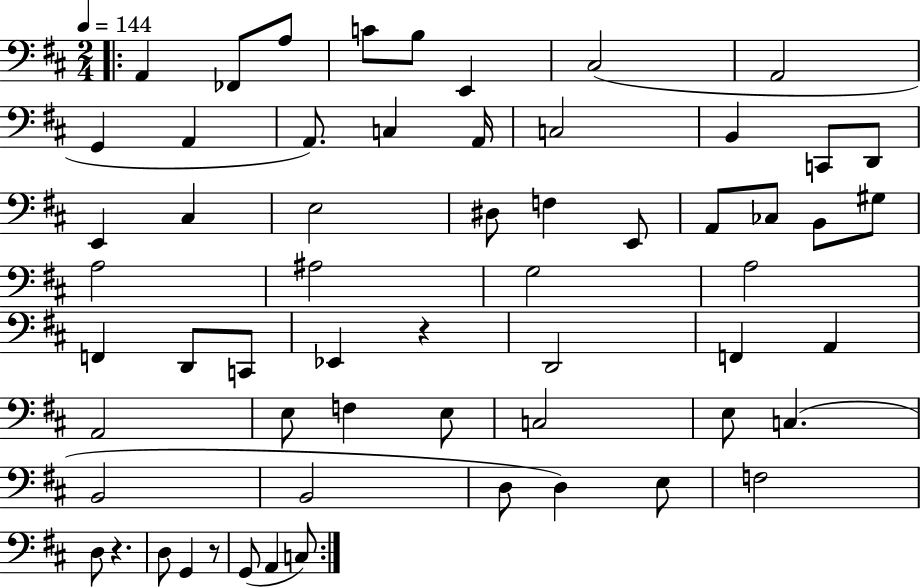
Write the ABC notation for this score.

X:1
T:
M:2/4
L:1/8
Q:1/4=144
K:D clef=bass
|: A,,2 _F,, A, | =C B, E,,2 | (C,4 | A,,4 |
G,,2 A,,2 | A,,3/2) =C,2 A,,/2 | =C,4 | B,,2 =C,, D,, |
E,,2 C,2 | E,4 | ^D, =F,2 E,, | A,, _C, B,, ^G, |
A,4 | ^A,4 | G,4 | A,4 |
=F,,2 D,, =C,, | _E,,2 z2 | D,,4 | =F,,2 A,,2 |
A,,4 | E, =F,2 E, | =C,4 | E, (=C,3 |
B,,4 | B,,4 | D, D,2) E, | =F,4 |
D, z3 | D, G,,2 z | (G,, A,,2 =C,) :|